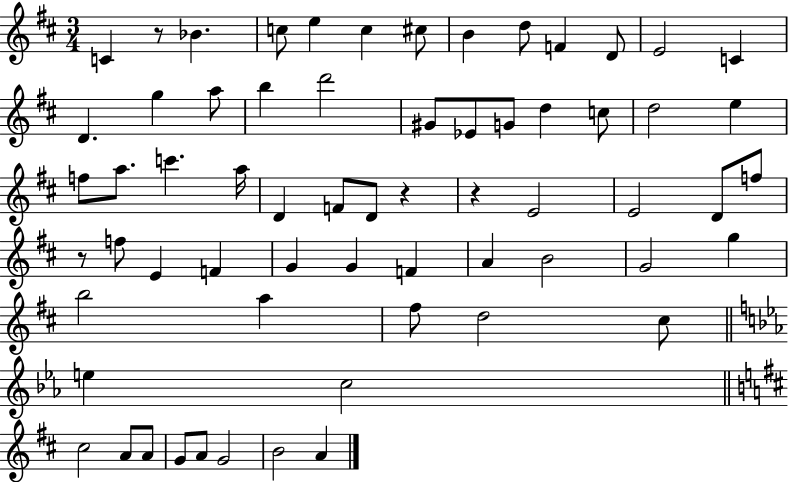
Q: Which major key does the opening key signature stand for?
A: D major